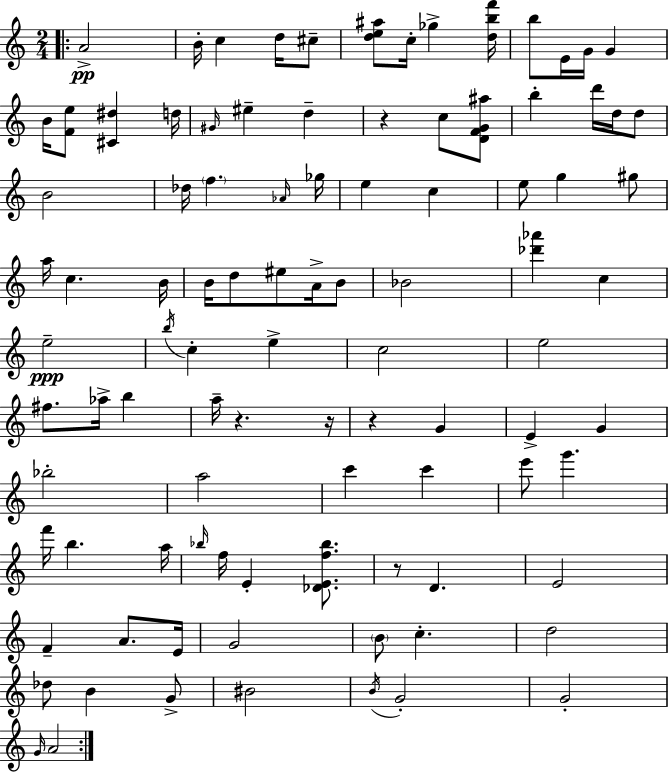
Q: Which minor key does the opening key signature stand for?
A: A minor